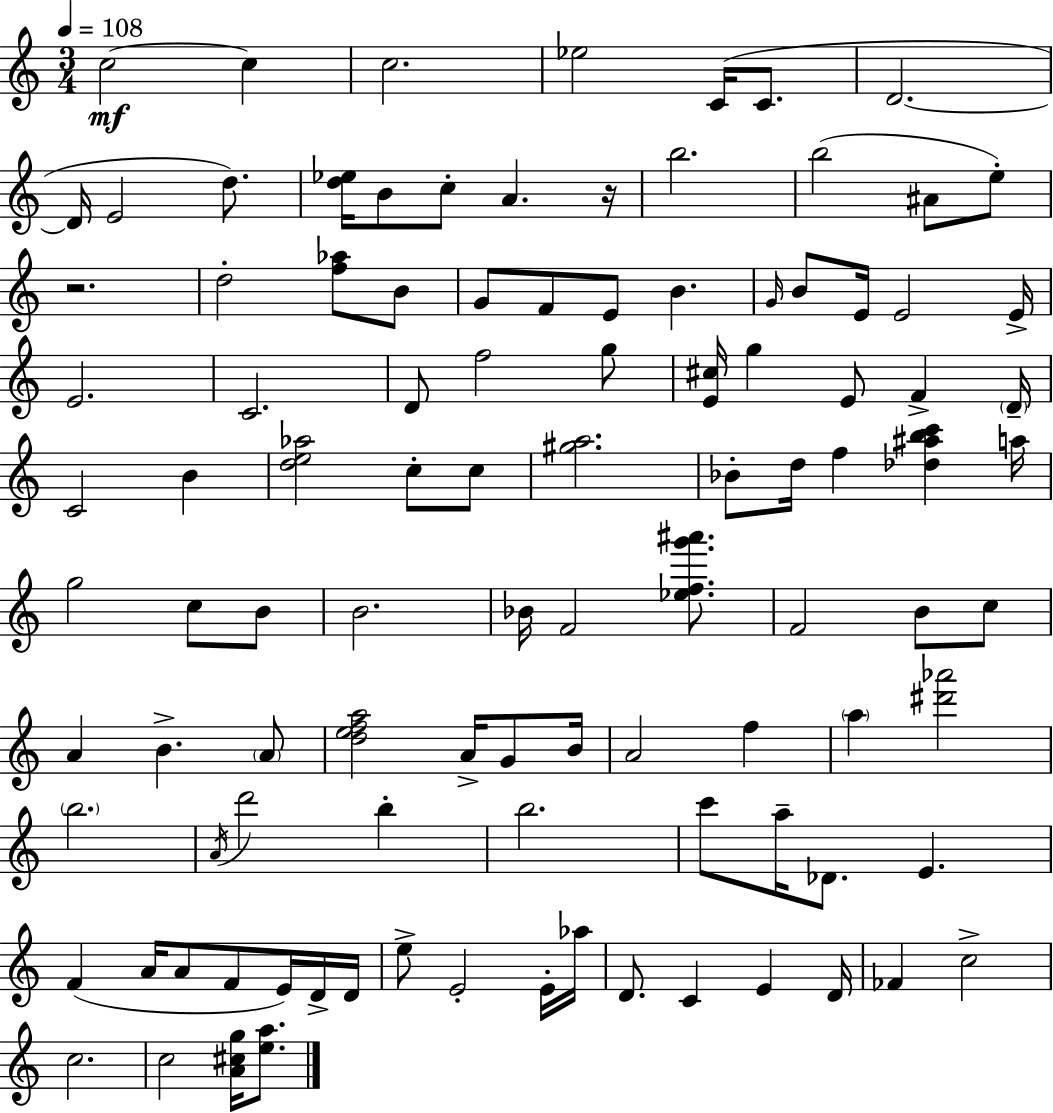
{
  \clef treble
  \numericTimeSignature
  \time 3/4
  \key c \major
  \tempo 4 = 108
  c''2~\mf c''4 | c''2. | ees''2 c'16( c'8. | d'2.~ | \break d'16 e'2 d''8.) | <d'' ees''>16 b'8 c''8-. a'4. r16 | b''2. | b''2( ais'8 e''8-.) | \break r2. | d''2-. <f'' aes''>8 b'8 | g'8 f'8 e'8 b'4. | \grace { g'16 } b'8 e'16 e'2 e'16-> | \break e'2. | c'2. | d'8 f''2 g''8 | <e' cis''>16 g''4 e'8 f'4-> \parenthesize d'16-- | \break c'2 b'4 | <d'' e'' aes''>2 c''8-. c''8 | <gis'' a''>2. | bes'8-. d''16 f''4 <des'' ais'' b'' c'''>4 a''16 | \break g''2 c''8 b'8 | b'2. | bes'16 f'2 <ees'' f'' g''' ais'''>8. | f'2 b'8 c''8 | \break a'4 b'4.-> \parenthesize a'8 | <d'' e'' f'' a''>2 a'16-> g'8 b'16 | a'2 f''4 | \parenthesize a''4 <dis''' aes'''>2 | \break \parenthesize b''2. | \acciaccatura { a'16 } d'''2 b''4-. | b''2. | c'''8 a''16-- des'8. e'4. | \break f'4( a'16 a'8 f'8 e'16) d'16-> d'16 | e''8-> e'2-. e'16-. aes''16 | d'8. c'4 e'4 d'16 | fes'4 c''2-> | \break c''2. | c''2 <a' cis'' g''>16 <e'' a''>8. | \bar "|."
}